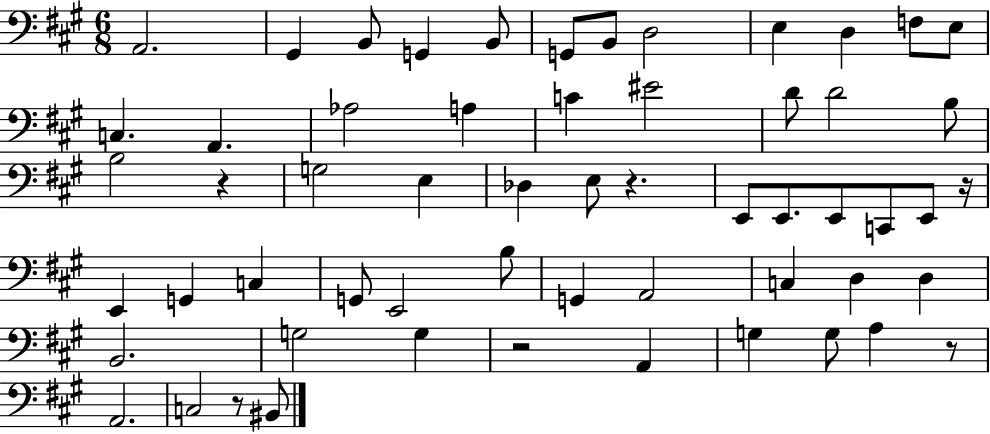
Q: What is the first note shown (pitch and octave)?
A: A2